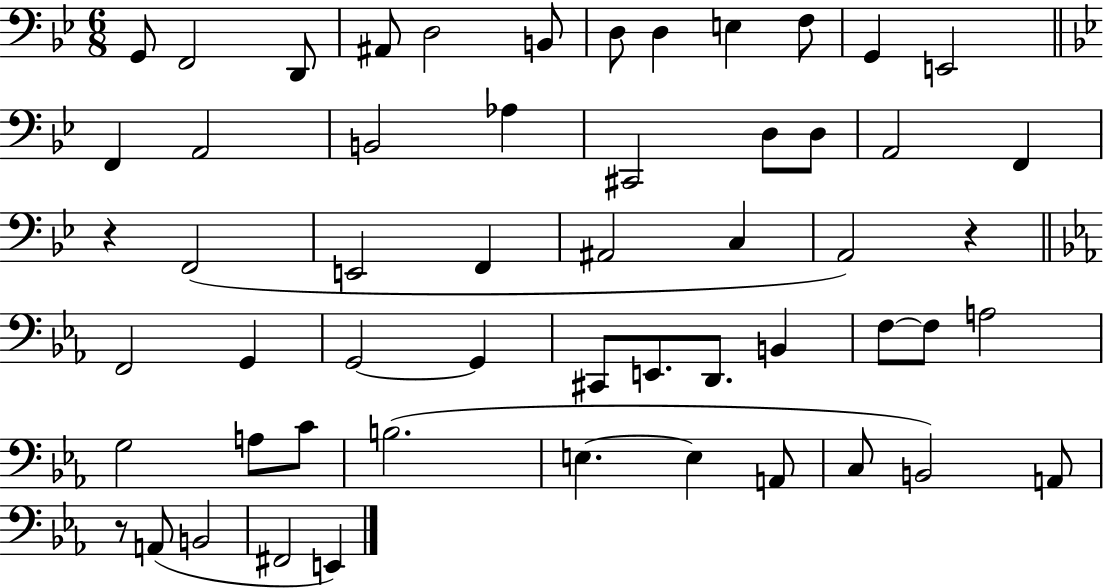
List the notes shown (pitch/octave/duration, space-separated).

G2/e F2/h D2/e A#2/e D3/h B2/e D3/e D3/q E3/q F3/e G2/q E2/h F2/q A2/h B2/h Ab3/q C#2/h D3/e D3/e A2/h F2/q R/q F2/h E2/h F2/q A#2/h C3/q A2/h R/q F2/h G2/q G2/h G2/q C#2/e E2/e. D2/e. B2/q F3/e F3/e A3/h G3/h A3/e C4/e B3/h. E3/q. E3/q A2/e C3/e B2/h A2/e R/e A2/e B2/h F#2/h E2/q